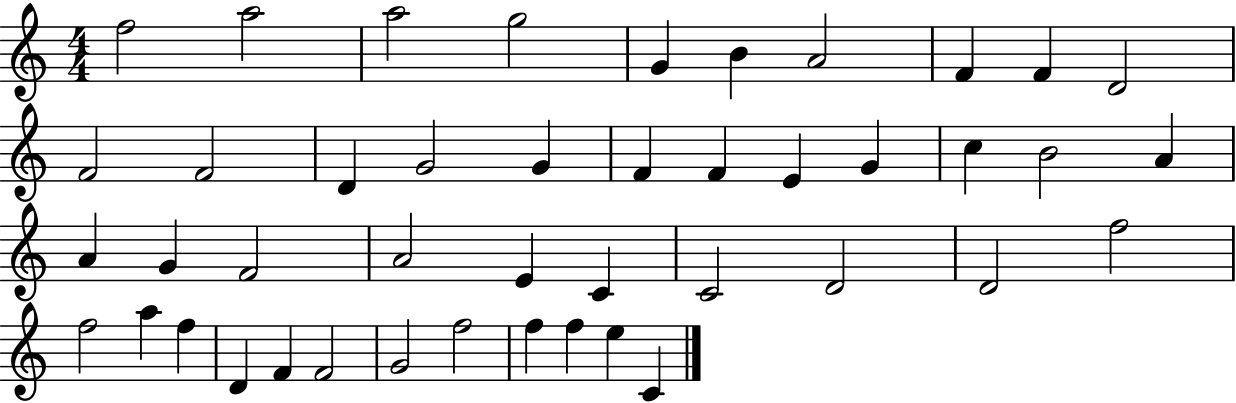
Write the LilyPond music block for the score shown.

{
  \clef treble
  \numericTimeSignature
  \time 4/4
  \key c \major
  f''2 a''2 | a''2 g''2 | g'4 b'4 a'2 | f'4 f'4 d'2 | \break f'2 f'2 | d'4 g'2 g'4 | f'4 f'4 e'4 g'4 | c''4 b'2 a'4 | \break a'4 g'4 f'2 | a'2 e'4 c'4 | c'2 d'2 | d'2 f''2 | \break f''2 a''4 f''4 | d'4 f'4 f'2 | g'2 f''2 | f''4 f''4 e''4 c'4 | \break \bar "|."
}